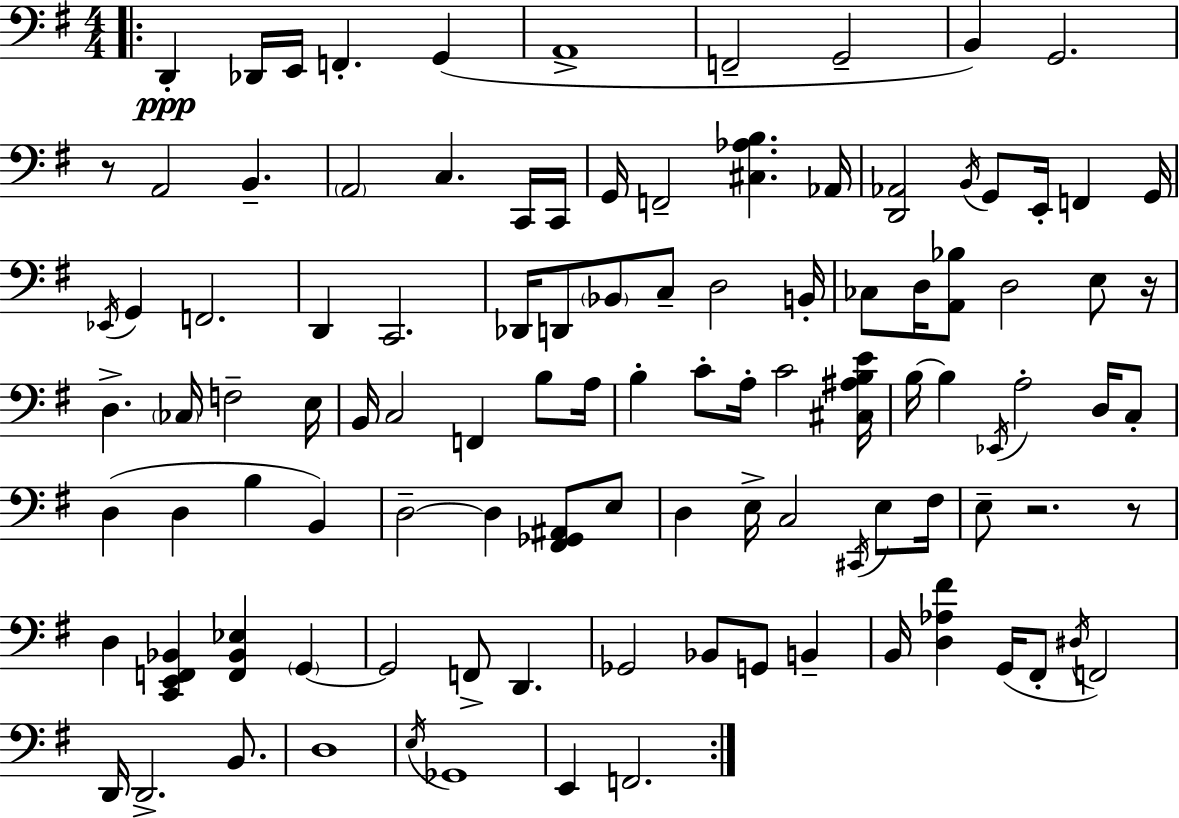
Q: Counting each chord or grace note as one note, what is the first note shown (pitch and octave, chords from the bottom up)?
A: D2